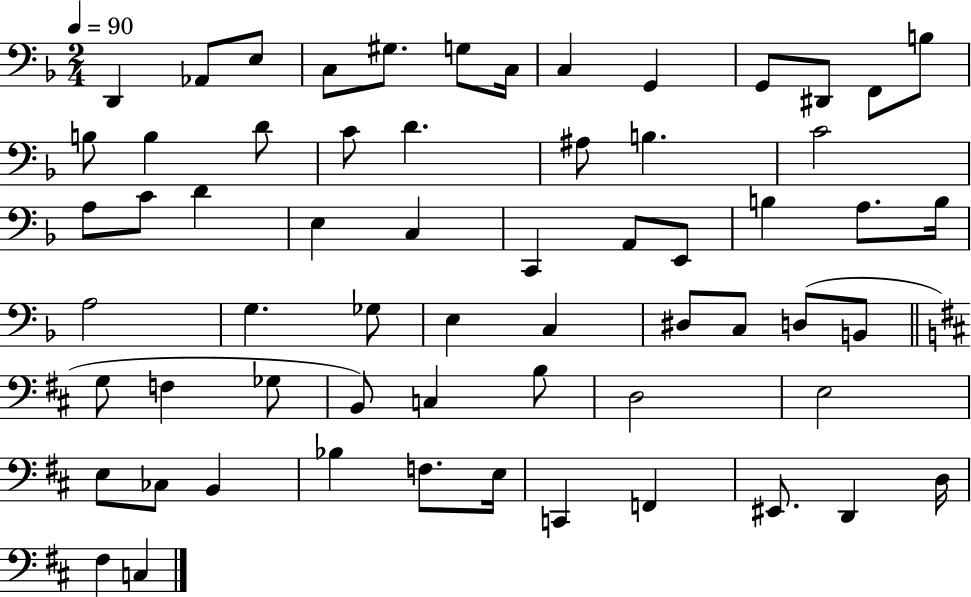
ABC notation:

X:1
T:
M:2/4
L:1/8
Q:1/4=90
K:F clef=bass
D,,2 _A,, E, | C, ^G,3/2 =G, C,/2 | C,2 G,,2 | G,, ^D,, F,, =B, |
=B, =B,2 D | C D3 | ^A, =B,3 | C4 |
A, C D2 | E,2 C,2 | C,,2 A,, E,, | =B,2 A,3/2 =B,/2 |
A,4 | G,3 _G, | E,2 C,2 | ^D, C, (=D, =B,, ||
K:Bm clef=bass
G, =F,2 _G, | B,,) =C,2 B, | D,4 | E,4 |
E, _C, B,,2 | _B,2 =F,3/2 E,/2 | =C,,2 =F,,2 | ^E,,3/2 D,,2 D,/2 |
F,2 =C,2 |]